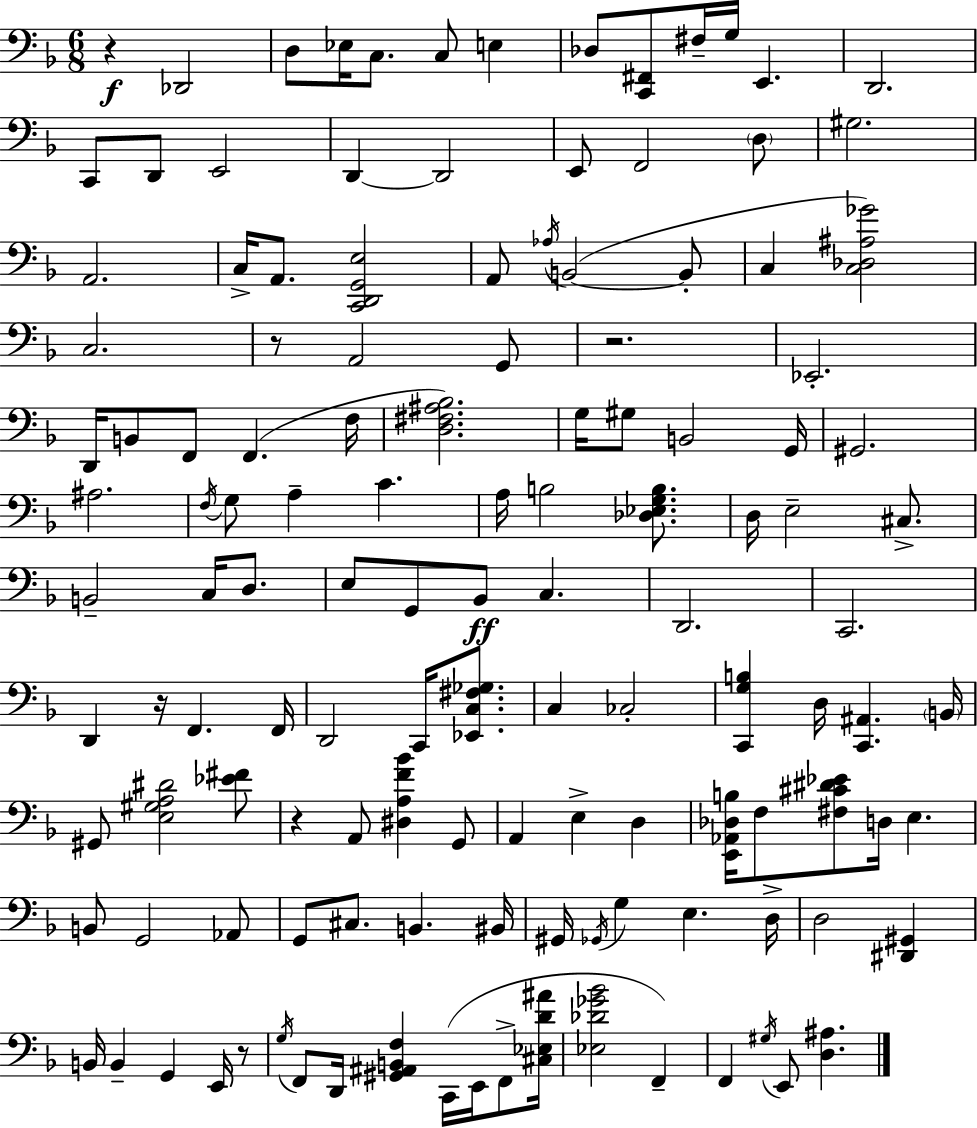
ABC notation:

X:1
T:
M:6/8
L:1/8
K:F clef=bass
!f!z2 _D,,4 | D, _E,/2 C,3/2 C, =E,2 | _D, [C,,^F,,] !tenuto!^F,/2 G,/2 E,,3 | D,,6 |
C,, D,, E,,4 | D,,2- D,,4 | E,, F,,4 D, | ^G,6 |
A,,6 | !accent!C,/2 A,,3/2 [C,,D,,G,,E,]4 | A,, {/_A,/2} (=B,,4- .=B,, | C,2 [C,_D,^A,_G]4) |
C,6 | z A,,4 G,, | z6 | ._E,,6 |
D,,/2 =B,, F,, (F,,3 F,/2 | [D,^F,^A,B,]6) | G,/2 ^G, =B,,4 =G,,/2 | ^G,,6 |
^A,6 | {/F,/2} G, !tenuto!A,2 C3 | A,/2 =B,4 [_D,_E,G,=B,]3/2 | D,/2 !tenuto!E,4 !accent!^C,3/2 |
!tenuto!=B,,4 C,/2 D,3/2 | E, G,, !ff!B,, C,3 | D,,6 | C,,6 |
D,,2 z/2 F,,3 F,,/2 | D,,4 C,,/2 [_E,,C,^F,_G,]3/2 | C,2 ._C,4 | [C,,G,=B,]2 D,/2 [C,,^A,,]3 =B,,/2 |
^G,, [E,^G,A,^D]4 [_E^F] | z2 A,, [^D,A,FB]2 G,, | A,,2 !accent!E,2 D,2 | [E,,_A,,_D,=B,]/2 F, [^F,^C^D_E] =D,/2 =E,3 |
=B,, G,,4 _A,, | G,, ^C,3/2 =B,,3 ^B,,/2 | ^G,,/2 {/_G,,/2} =G,2 E,3 !accent!D,/2 | D,4 [^D,,^G,,]2 |
=B,,/2 !tenuto!=B,,2 G,,2 E,,/2 z | {/G,/2} F,, D,,/2 [^G,,^A,,=B,,F,]2 (C,,/2 E,,/2 !accent!F,, [^C,_E,D^A]/2 | [_E,_D_GB]4 !tenuto!F,,2) | F,,2 {/^G,/2} E,, [D,^A,]3 |]